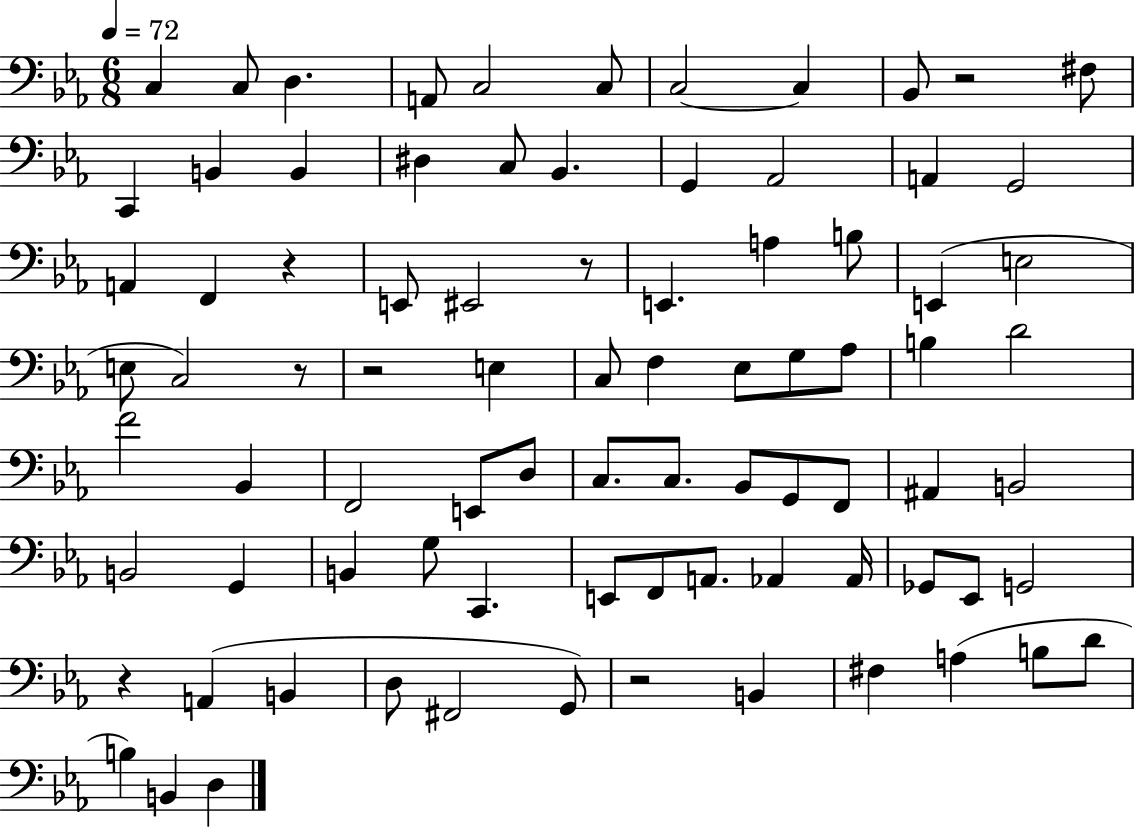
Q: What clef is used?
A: bass